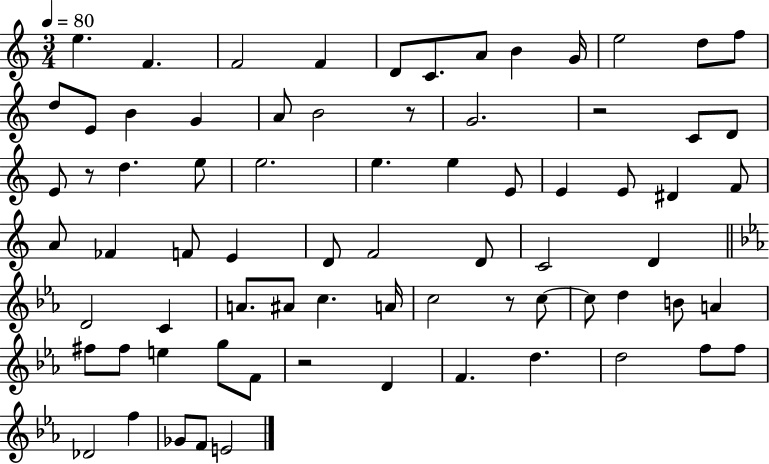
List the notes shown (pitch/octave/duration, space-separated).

E5/q. F4/q. F4/h F4/q D4/e C4/e. A4/e B4/q G4/s E5/h D5/e F5/e D5/e E4/e B4/q G4/q A4/e B4/h R/e G4/h. R/h C4/e D4/e E4/e R/e D5/q. E5/e E5/h. E5/q. E5/q E4/e E4/q E4/e D#4/q F4/e A4/e Fb4/q F4/e E4/q D4/e F4/h D4/e C4/h D4/q D4/h C4/q A4/e. A#4/e C5/q. A4/s C5/h R/e C5/e C5/e D5/q B4/e A4/q F#5/e F#5/e E5/q G5/e F4/e R/h D4/q F4/q. D5/q. D5/h F5/e F5/e Db4/h F5/q Gb4/e F4/e E4/h